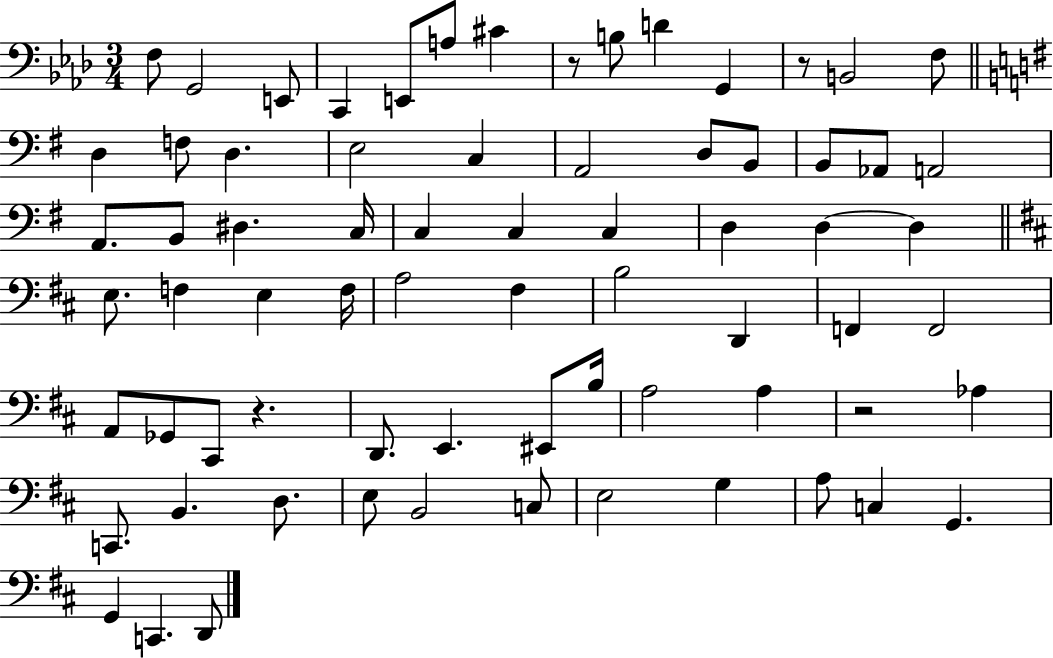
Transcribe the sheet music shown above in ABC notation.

X:1
T:
M:3/4
L:1/8
K:Ab clef=bass
F, G,,4 =E,, | C,,2 =E,, =A, ^C2 | z =B, =D2 G,,2 | z =B,,4 F, ||
K:Em clef=bass
D,2 =F, D,3 | E,4 C,2 | A,,4 D, B,, | B,, _A,, =A,,4 |
A,,3/2 B,, ^D,3 C,/2 | C,2 C,2 C,2 | D,2 D,2- D,2 ||
K:D clef=bass
E,3/2 =F,2 E,2 =F,/2 | A,4 F,2 | B,4 D,,2 | =F,,2 =F,,4 |
A,, _G,, C,, z3 | D,,3/2 E,,3 ^E,, B,/2 | A,4 A,2 | z4 _A,2 |
=C,,3/2 B,,3 D,3/2 | E, B,,4 =C, | E,4 G,2 | A, =C,2 G,,3 |
G,,2 =C,,3 D,, |]